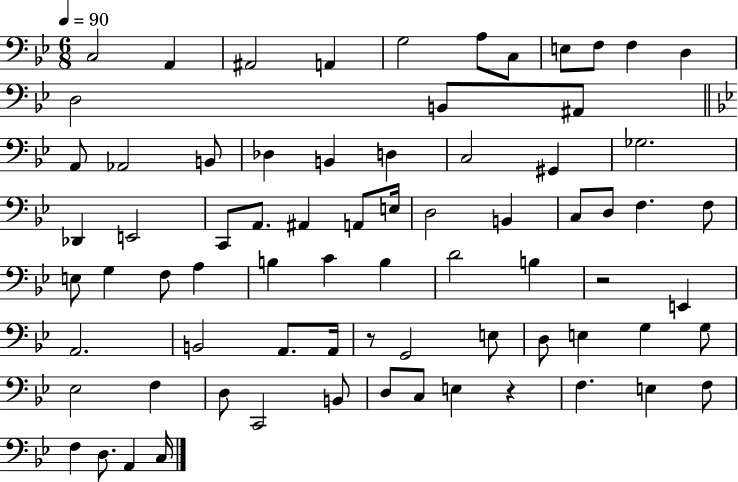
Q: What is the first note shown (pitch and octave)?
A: C3